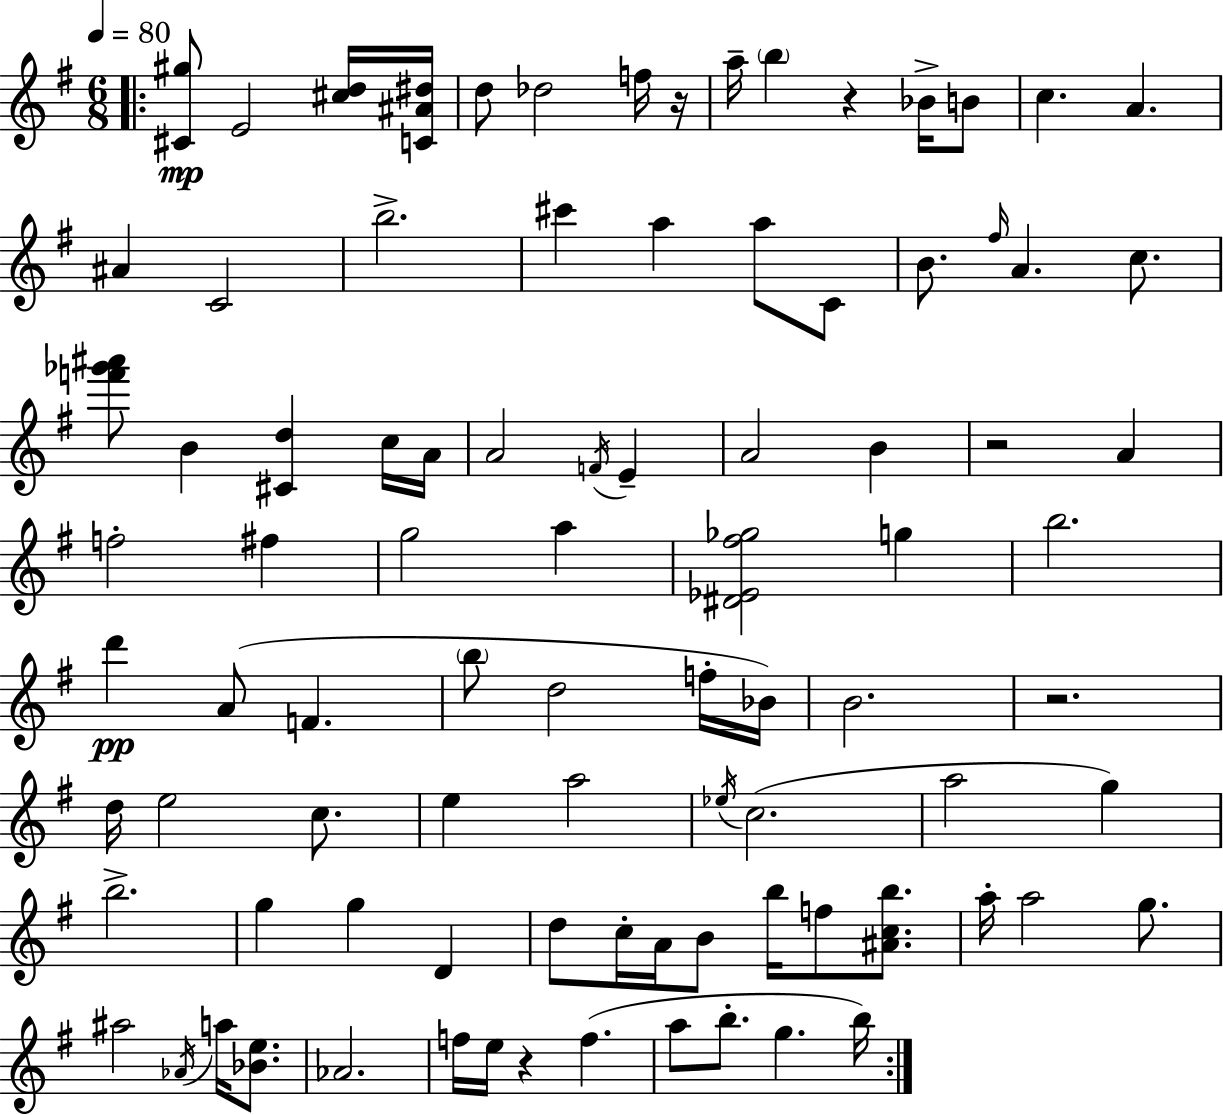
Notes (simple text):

[C#4,G#5]/e E4/h [C#5,D5]/s [C4,A#4,D#5]/s D5/e Db5/h F5/s R/s A5/s B5/q R/q Bb4/s B4/e C5/q. A4/q. A#4/q C4/h B5/h. C#6/q A5/q A5/e C4/e B4/e. {F#5/s} A4/q. C5/e. [F6,Gb6,A#6]/e B4/q [C#4,D5]/q C5/s A4/s A4/h {F4/s} E4/q A4/h B4/q R/h A4/q F5/h F#5/q G5/h A5/q [D#4,Eb4,F#5,Gb5]/h G5/q B5/h. D6/q A4/e F4/q. B5/e D5/h F5/s Bb4/s B4/h. R/h. D5/s E5/h C5/e. E5/q A5/h {Eb5/s} C5/h. A5/h G5/q B5/h. G5/q G5/q D4/q D5/e C5/s A4/s B4/e B5/s F5/e [A#4,C5,B5]/e. A5/s A5/h G5/e. A#5/h {Ab4/s} A5/s [Bb4,E5]/e. Ab4/h. F5/s E5/s R/q F5/q. A5/e B5/e. G5/q. B5/s